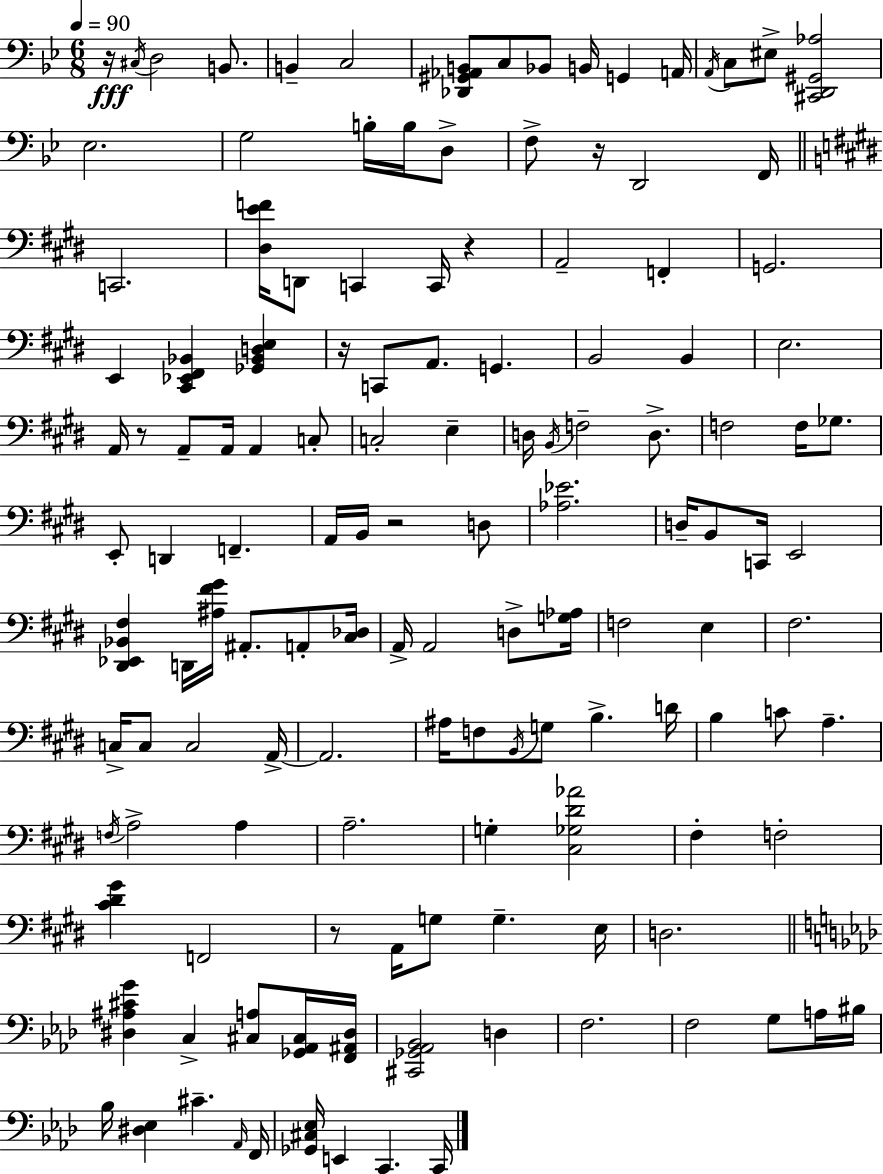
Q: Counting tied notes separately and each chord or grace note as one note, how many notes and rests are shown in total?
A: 135